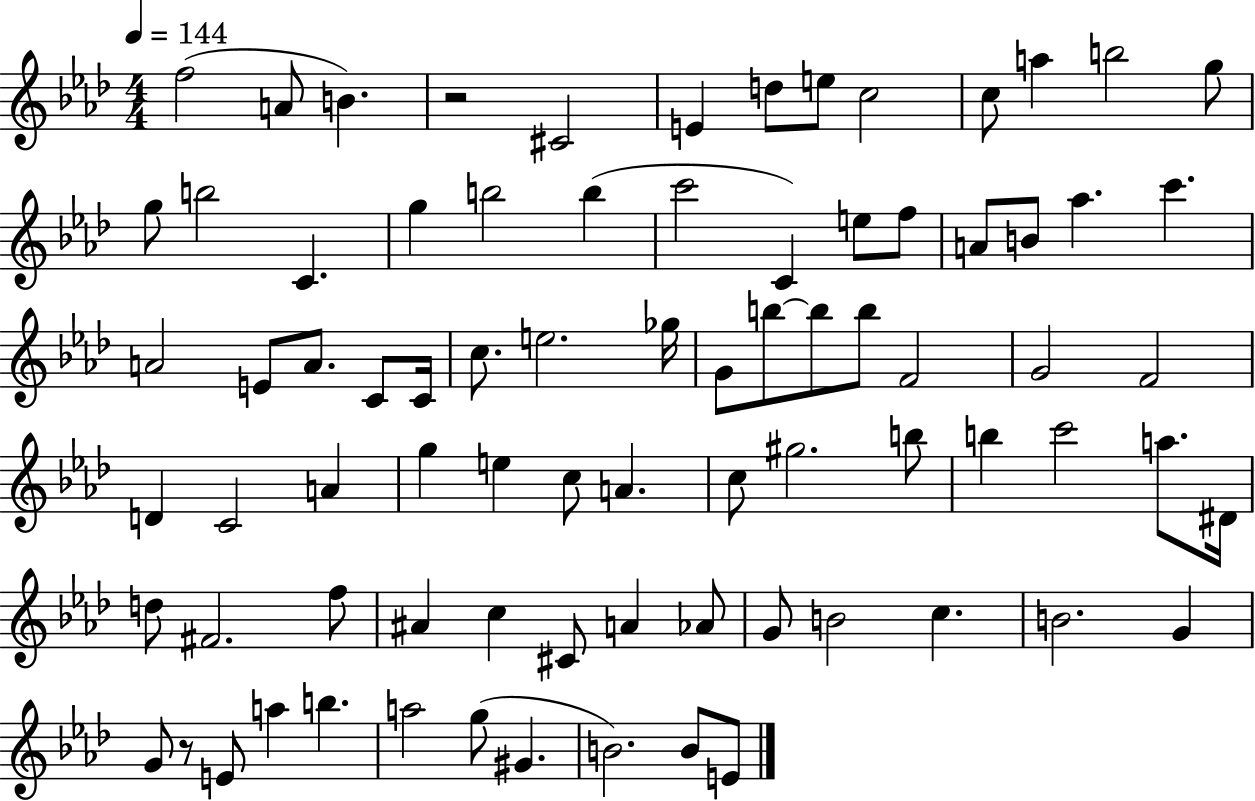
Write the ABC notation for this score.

X:1
T:
M:4/4
L:1/8
Q:1/4=144
K:Ab
(f4 =A =B3) | z4 ^C4 | =E2 =d =e c4 | c =a2 =b4 g |
g =b4 C3 | g2 =b4 (=b2 | c'4 C2) =e f | =A =B _a3 c'3 |
=A4 =E =A3/2 C C/2 | c3/2 =e6 _g/2 | G =b- =b =b F4 | G4 F4 |
=D2 C4 =A2 | g2 =e2 c =A3 | c ^g6 =b | =b2 c'4 =a3/2 ^D/2 |
=d ^F6 =f | ^A2 c2 ^C =A2 _A | G =B4 c3 | =B6 G2 |
G z =E =a2 =b3 | =a4 (g ^G3 | =B6) =B =E |]